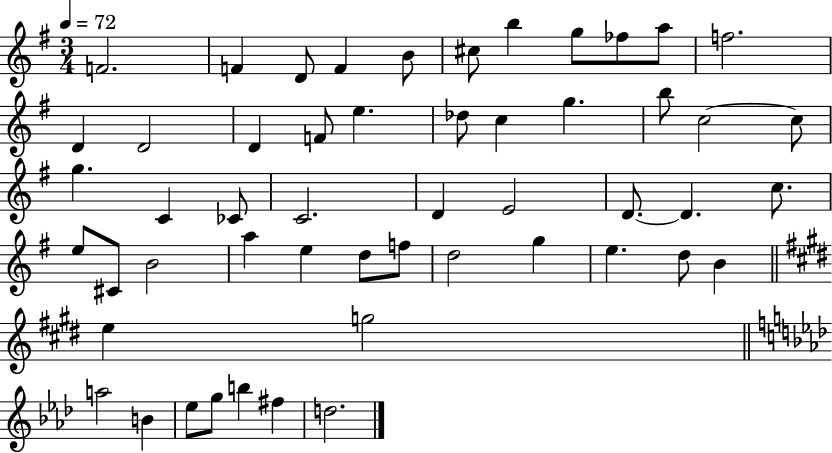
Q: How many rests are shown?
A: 0